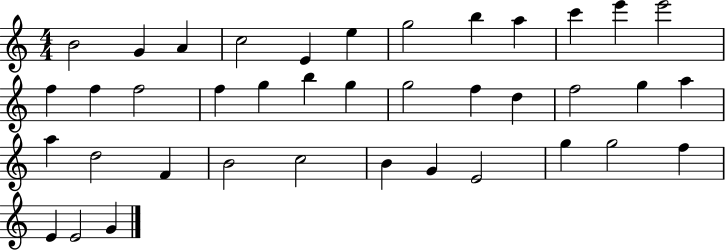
B4/h G4/q A4/q C5/h E4/q E5/q G5/h B5/q A5/q C6/q E6/q E6/h F5/q F5/q F5/h F5/q G5/q B5/q G5/q G5/h F5/q D5/q F5/h G5/q A5/q A5/q D5/h F4/q B4/h C5/h B4/q G4/q E4/h G5/q G5/h F5/q E4/q E4/h G4/q